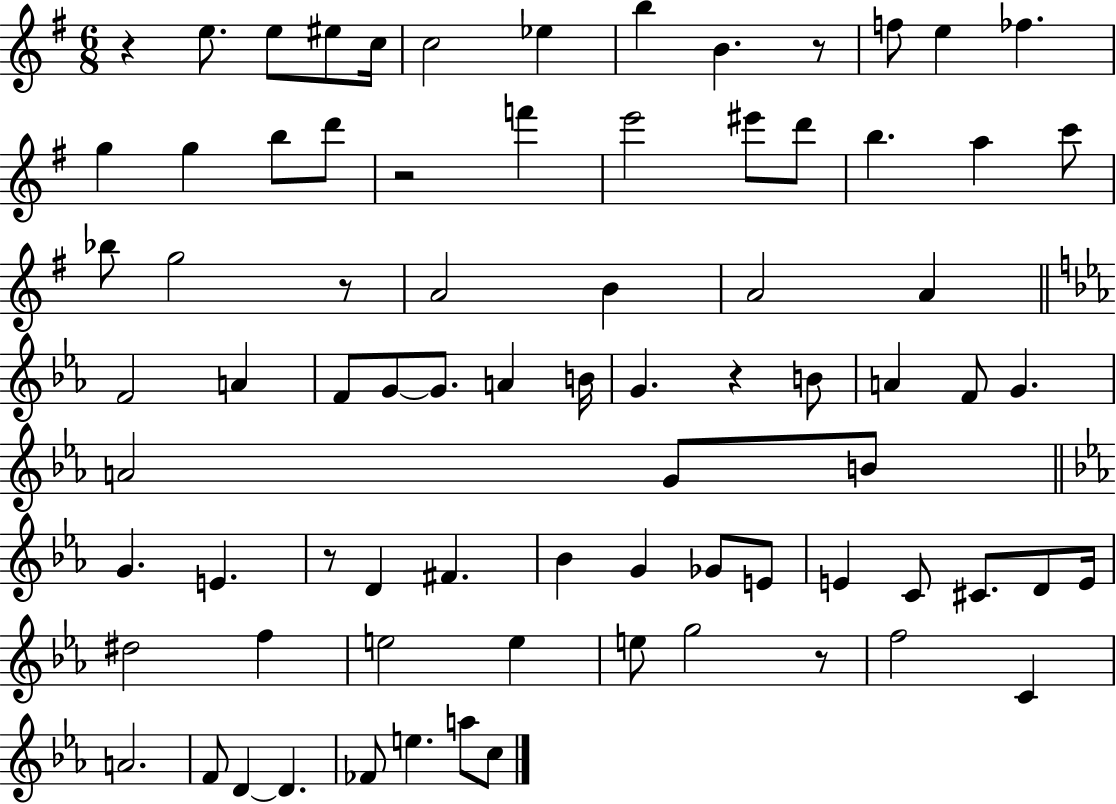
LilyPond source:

{
  \clef treble
  \numericTimeSignature
  \time 6/8
  \key g \major
  r4 e''8. e''8 eis''8 c''16 | c''2 ees''4 | b''4 b'4. r8 | f''8 e''4 fes''4. | \break g''4 g''4 b''8 d'''8 | r2 f'''4 | e'''2 eis'''8 d'''8 | b''4. a''4 c'''8 | \break bes''8 g''2 r8 | a'2 b'4 | a'2 a'4 | \bar "||" \break \key c \minor f'2 a'4 | f'8 g'8~ g'8. a'4 b'16 | g'4. r4 b'8 | a'4 f'8 g'4. | \break a'2 g'8 b'8 | \bar "||" \break \key c \minor g'4. e'4. | r8 d'4 fis'4. | bes'4 g'4 ges'8 e'8 | e'4 c'8 cis'8. d'8 e'16 | \break dis''2 f''4 | e''2 e''4 | e''8 g''2 r8 | f''2 c'4 | \break a'2. | f'8 d'4~ d'4. | fes'8 e''4. a''8 c''8 | \bar "|."
}